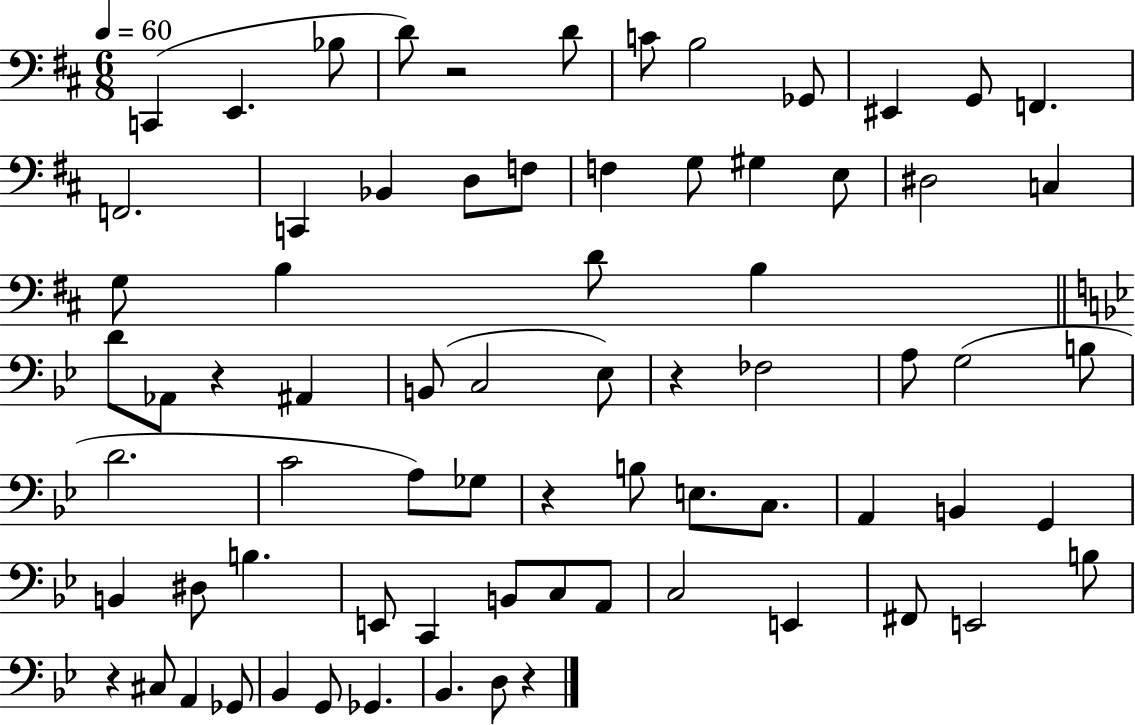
C2/q E2/q. Bb3/e D4/e R/h D4/e C4/e B3/h Gb2/e E#2/q G2/e F2/q. F2/h. C2/q Bb2/q D3/e F3/e F3/q G3/e G#3/q E3/e D#3/h C3/q G3/e B3/q D4/e B3/q D4/e Ab2/e R/q A#2/q B2/e C3/h Eb3/e R/q Fb3/h A3/e G3/h B3/e D4/h. C4/h A3/e Gb3/e R/q B3/e E3/e. C3/e. A2/q B2/q G2/q B2/q D#3/e B3/q. E2/e C2/q B2/e C3/e A2/e C3/h E2/q F#2/e E2/h B3/e R/q C#3/e A2/q Gb2/e Bb2/q G2/e Gb2/q. Bb2/q. D3/e R/q